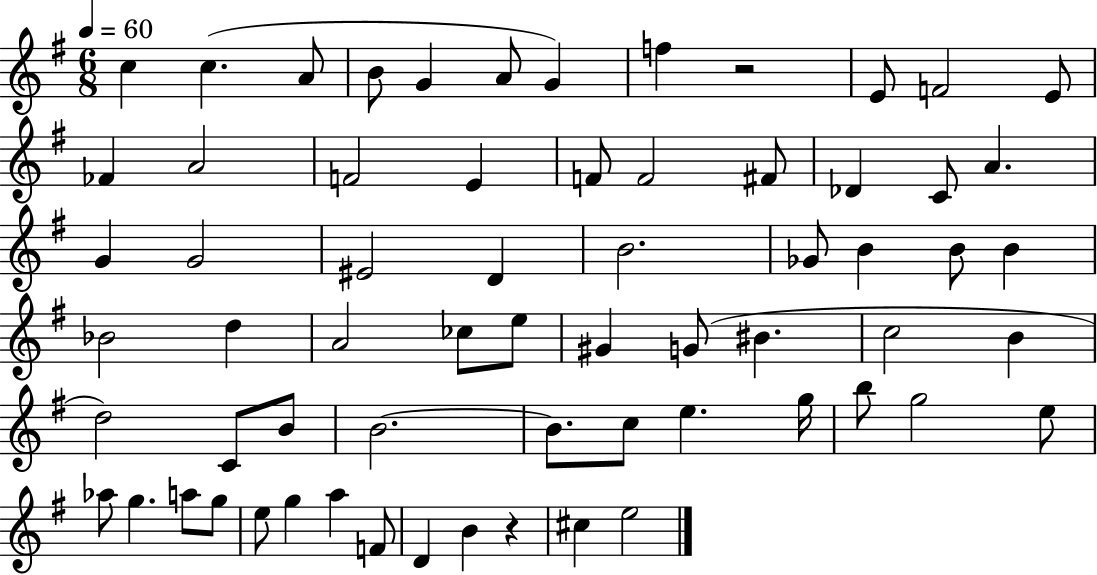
{
  \clef treble
  \numericTimeSignature
  \time 6/8
  \key g \major
  \tempo 4 = 60
  c''4 c''4.( a'8 | b'8 g'4 a'8 g'4) | f''4 r2 | e'8 f'2 e'8 | \break fes'4 a'2 | f'2 e'4 | f'8 f'2 fis'8 | des'4 c'8 a'4. | \break g'4 g'2 | eis'2 d'4 | b'2. | ges'8 b'4 b'8 b'4 | \break bes'2 d''4 | a'2 ces''8 e''8 | gis'4 g'8( bis'4. | c''2 b'4 | \break d''2) c'8 b'8 | b'2.~ | b'8. c''8 e''4. g''16 | b''8 g''2 e''8 | \break aes''8 g''4. a''8 g''8 | e''8 g''4 a''4 f'8 | d'4 b'4 r4 | cis''4 e''2 | \break \bar "|."
}